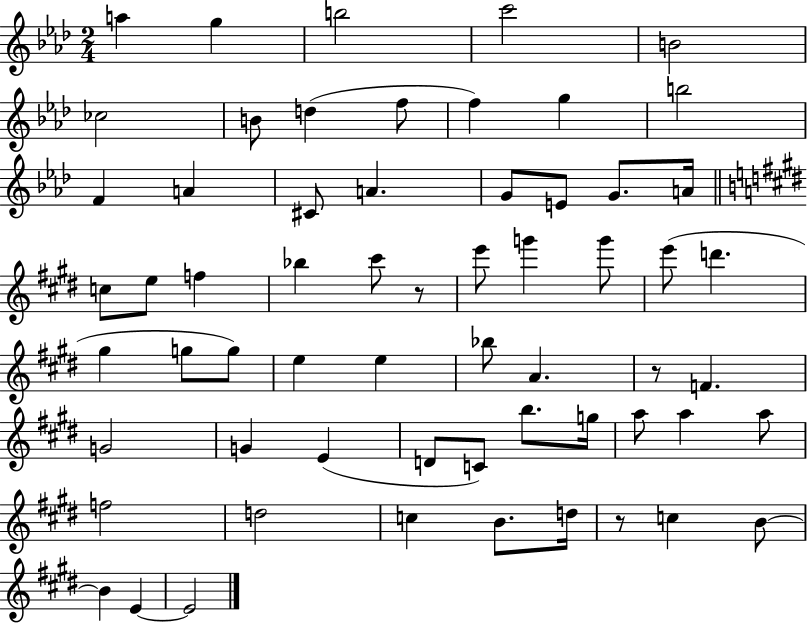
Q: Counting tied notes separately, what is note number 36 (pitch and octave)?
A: Bb5